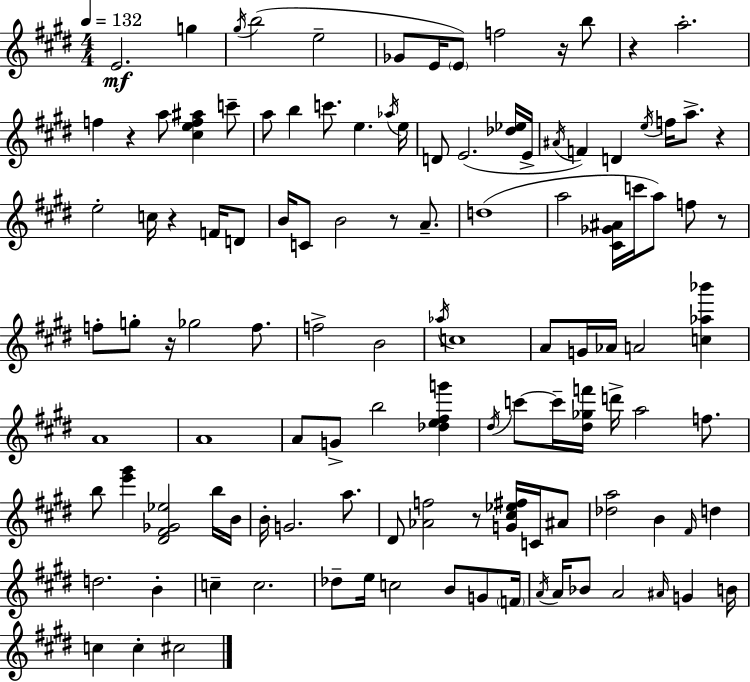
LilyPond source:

{
  \clef treble
  \numericTimeSignature
  \time 4/4
  \key e \major
  \tempo 4 = 132
  e'2.\mf g''4 | \acciaccatura { gis''16 }( b''2 e''2-- | ges'8 e'16 \parenthesize e'8) f''2 r16 b''8 | r4 a''2.-. | \break f''4 r4 a''8 <cis'' e'' f'' ais''>4 c'''8-- | a''8 b''4 c'''8. e''4. \acciaccatura { aes''16 } e''16 | d'8 e'2.( <des'' ees''>16 e'16-> | \acciaccatura { ais'16 } f'4) d'4 \acciaccatura { e''16 } f''16 a''8.-> r4 | \break e''2-. c''16 r4 f'16 d'8 | b'16 c'8 b'2 r8 a'8.-- | d''1( | a''2 <cis' ges' ais'>16 c'''16 a''8) f''8 r8 | \break f''8-. g''8-. r16 ges''2 f''8. | f''2-> b'2 | \acciaccatura { aes''16 } c''1 | a'8 g'16 aes'16 a'2 <c'' aes'' bes'''>4 | \break a'1 | a'1 | a'8 g'8-> b''2 <des'' e'' fis'' g'''>4 | \acciaccatura { dis''16 } c'''8~ c'''16-- <dis'' ges'' f'''>16 d'''16-> a''2 f''8. | \break b''8 <e''' gis'''>4 <dis' fis' ges' ees''>2 b''16 b'16 | b'16-. g'2. a''8. | dis'8 <aes' f''>2 r8 <g' cis'' ees'' fis''>16 c'16 ais'8 | <des'' a''>2 b'4 \grace { fis'16 } d''4 | \break d''2. b'4-. | c''4-- c''2. | des''8-- e''16 c''2 b'8 g'8 \parenthesize f'16 | \acciaccatura { a'16 } a'16 bes'8 a'2 \grace { ais'16 } g'4 b'16 | \break c''4 c''4-. cis''2 | \bar "|."
}